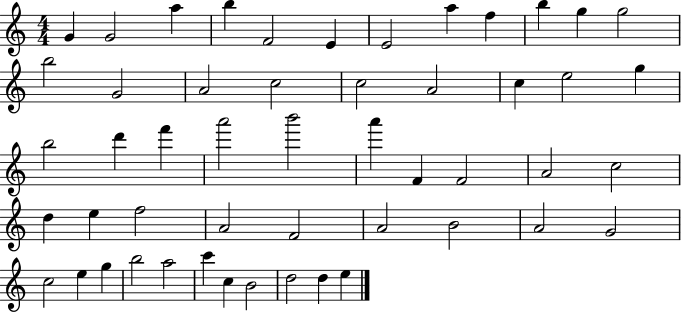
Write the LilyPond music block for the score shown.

{
  \clef treble
  \numericTimeSignature
  \time 4/4
  \key c \major
  g'4 g'2 a''4 | b''4 f'2 e'4 | e'2 a''4 f''4 | b''4 g''4 g''2 | \break b''2 g'2 | a'2 c''2 | c''2 a'2 | c''4 e''2 g''4 | \break b''2 d'''4 f'''4 | a'''2 b'''2 | a'''4 f'4 f'2 | a'2 c''2 | \break d''4 e''4 f''2 | a'2 f'2 | a'2 b'2 | a'2 g'2 | \break c''2 e''4 g''4 | b''2 a''2 | c'''4 c''4 b'2 | d''2 d''4 e''4 | \break \bar "|."
}